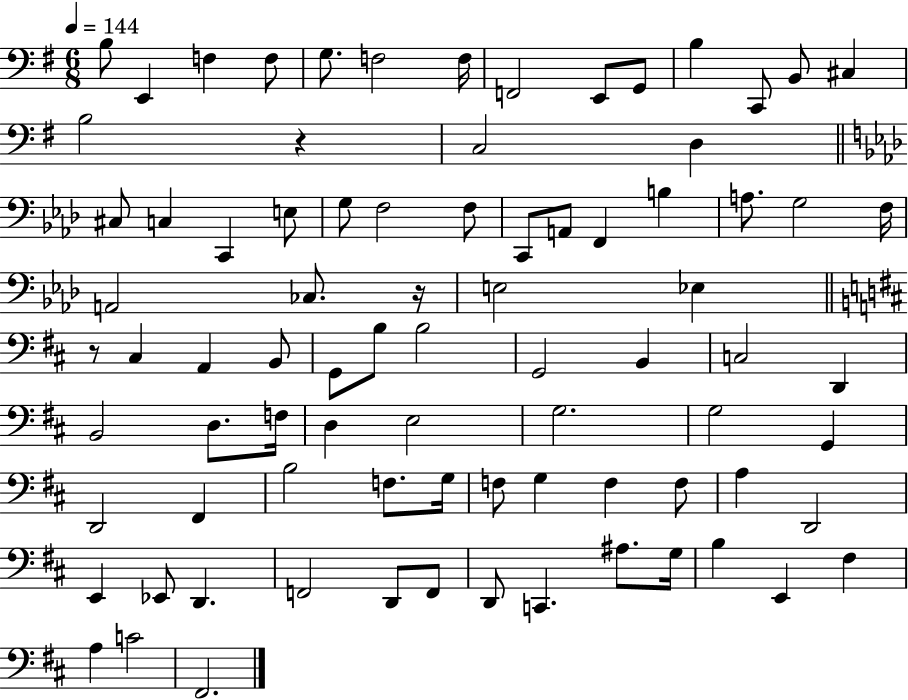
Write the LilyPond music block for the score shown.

{
  \clef bass
  \numericTimeSignature
  \time 6/8
  \key g \major
  \tempo 4 = 144
  b8 e,4 f4 f8 | g8. f2 f16 | f,2 e,8 g,8 | b4 c,8 b,8 cis4 | \break b2 r4 | c2 d4 | \bar "||" \break \key aes \major cis8 c4 c,4 e8 | g8 f2 f8 | c,8 a,8 f,4 b4 | a8. g2 f16 | \break a,2 ces8. r16 | e2 ees4 | \bar "||" \break \key b \minor r8 cis4 a,4 b,8 | g,8 b8 b2 | g,2 b,4 | c2 d,4 | \break b,2 d8. f16 | d4 e2 | g2. | g2 g,4 | \break d,2 fis,4 | b2 f8. g16 | f8 g4 f4 f8 | a4 d,2 | \break e,4 ees,8 d,4. | f,2 d,8 f,8 | d,8 c,4. ais8. g16 | b4 e,4 fis4 | \break a4 c'2 | fis,2. | \bar "|."
}